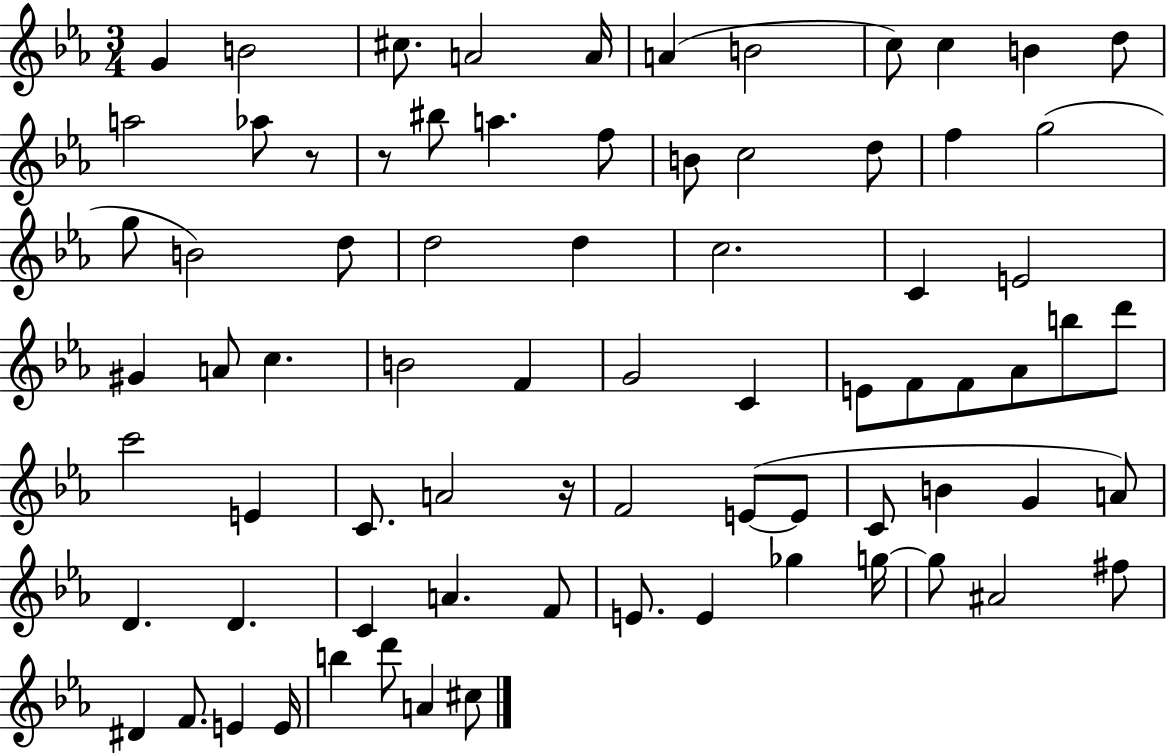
X:1
T:
M:3/4
L:1/8
K:Eb
G2 =B4 | ^c3/2 =A4 =A/2 | (=A2 =B4 | c) c2 =B2 d |
=a4 _a z | z ^b =a3 f | =B c4 d | f2 (g4 |
g =B4) d | d4 d2 | c6 | C2 =E4 |
^G2 =A c3 | =B4 F2 | G4 C2 | =E F F A =b d' |
c'4 =E2 | C3/2 =A4 z/2 | F4 (=E- =E | C =B2 G2 =A) |
D3 D3 | C2 =A3 F | =E3/2 =E2 _g2 =g/2- | g ^A4 ^f |
^D2 F3/2 =E2 =E/2 | =b2 d' =A2 ^c |]